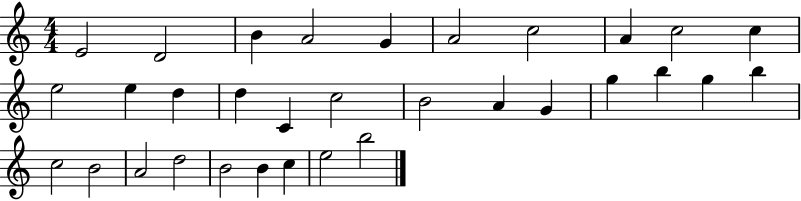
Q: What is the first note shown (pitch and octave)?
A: E4